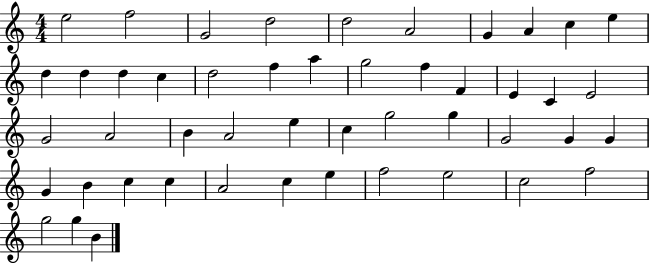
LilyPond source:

{
  \clef treble
  \numericTimeSignature
  \time 4/4
  \key c \major
  e''2 f''2 | g'2 d''2 | d''2 a'2 | g'4 a'4 c''4 e''4 | \break d''4 d''4 d''4 c''4 | d''2 f''4 a''4 | g''2 f''4 f'4 | e'4 c'4 e'2 | \break g'2 a'2 | b'4 a'2 e''4 | c''4 g''2 g''4 | g'2 g'4 g'4 | \break g'4 b'4 c''4 c''4 | a'2 c''4 e''4 | f''2 e''2 | c''2 f''2 | \break g''2 g''4 b'4 | \bar "|."
}